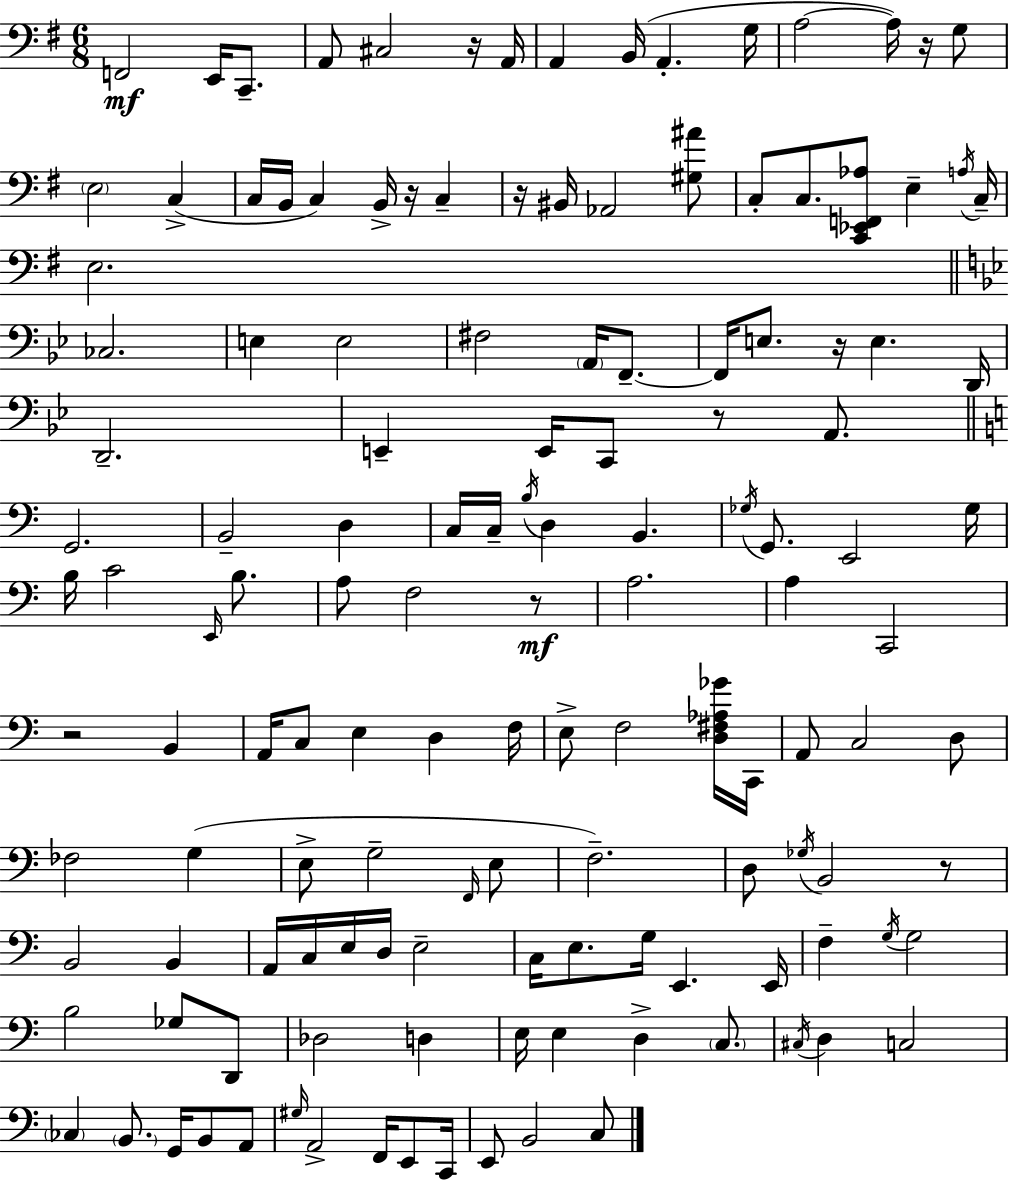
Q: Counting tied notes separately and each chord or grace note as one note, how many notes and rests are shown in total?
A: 138